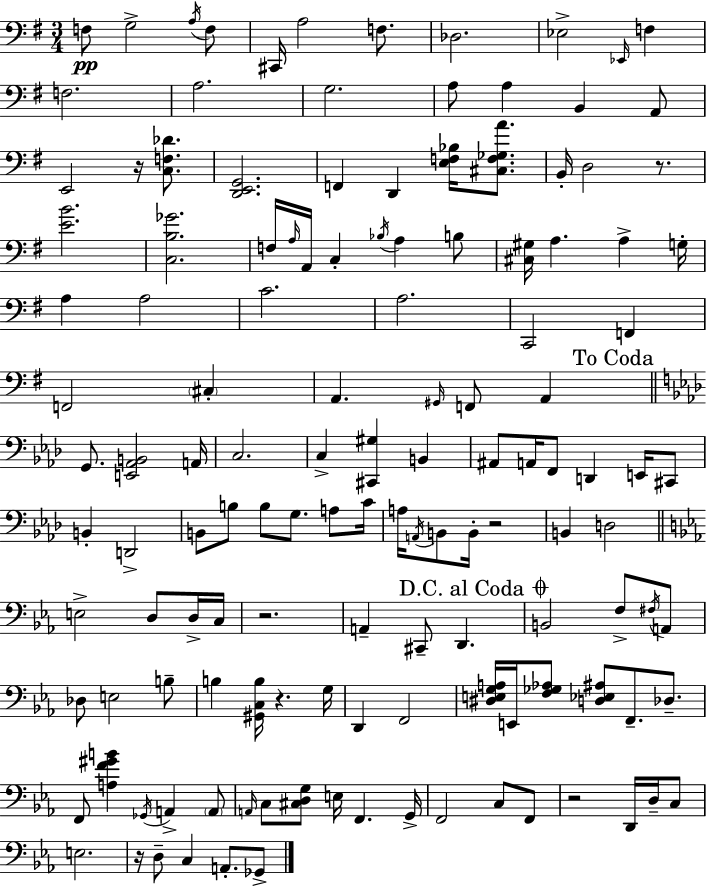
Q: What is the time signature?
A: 3/4